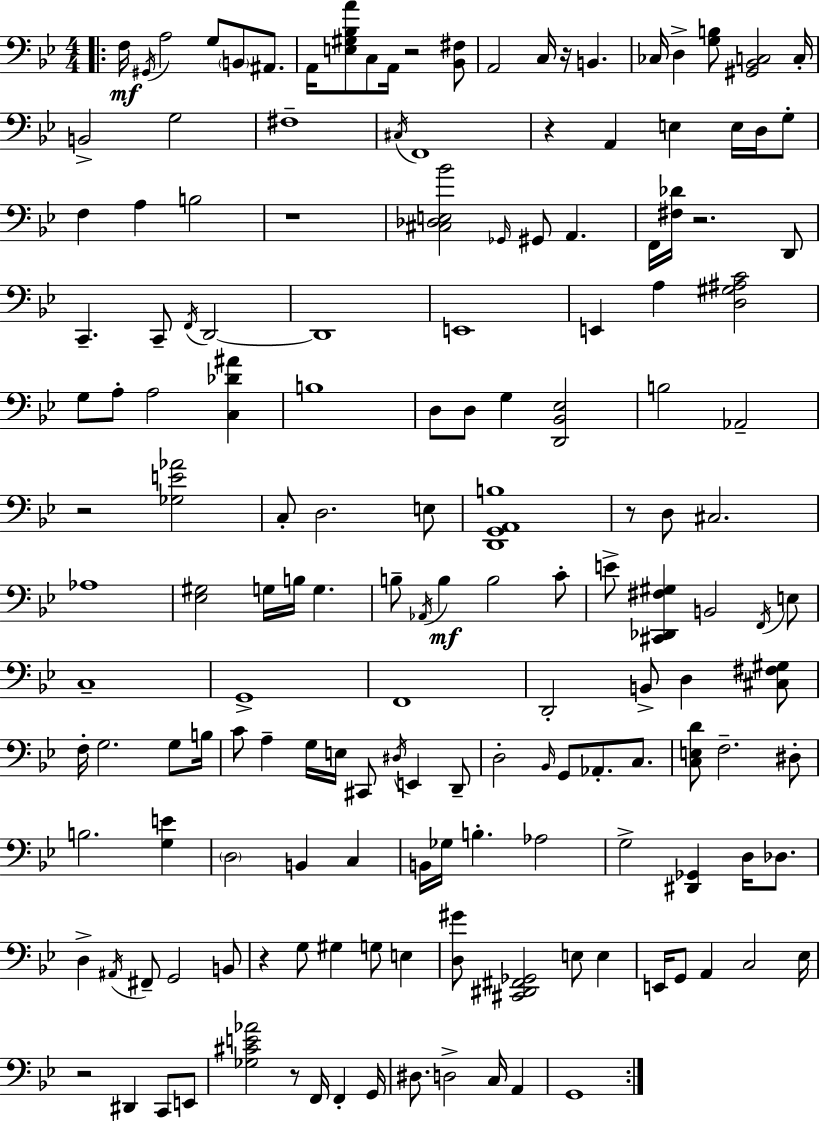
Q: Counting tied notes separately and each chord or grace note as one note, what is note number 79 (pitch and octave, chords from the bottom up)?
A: B2